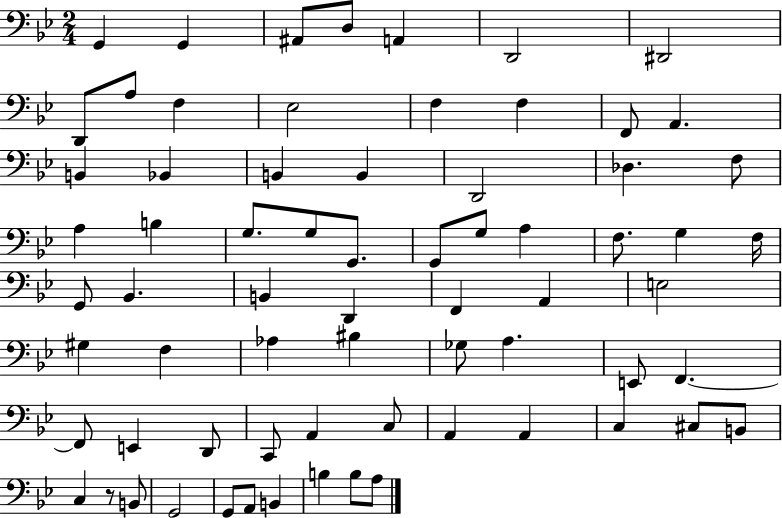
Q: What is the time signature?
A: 2/4